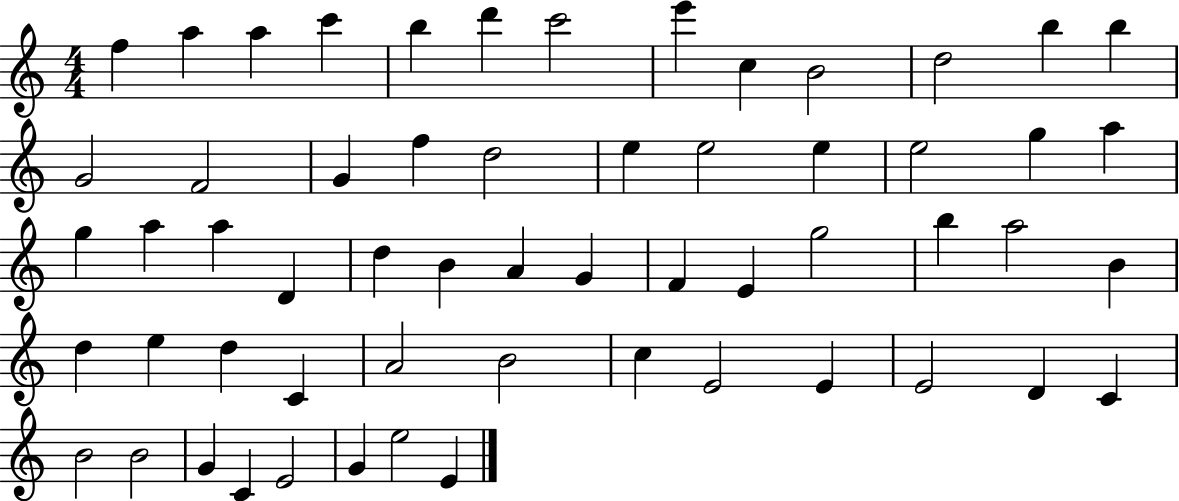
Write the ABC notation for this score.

X:1
T:
M:4/4
L:1/8
K:C
f2 a2 a2 c'2 | b2 d'2 c'4 | e'2 c2 B4 | d4 b2 b2 |
G4 F4 | G2 f2 d4 | e2 e4 e2 | e4 g2 a2 |
g2 a2 a2 D2 | d2 B2 A2 G2 | F2 E2 g4 | b2 a4 B2 |
d2 e2 d2 C2 | A4 B4 | c2 E4 E2 | E4 D2 C2 |
B4 B4 | G2 C2 E4 | G2 e4 E2 |]